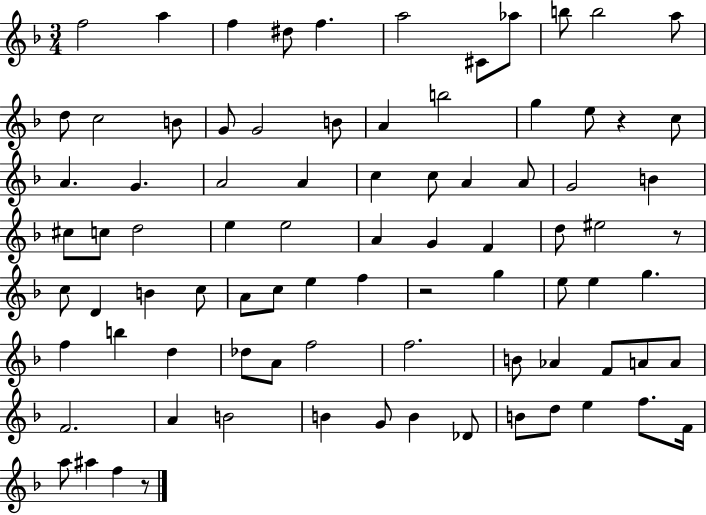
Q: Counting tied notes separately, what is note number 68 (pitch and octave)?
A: A4